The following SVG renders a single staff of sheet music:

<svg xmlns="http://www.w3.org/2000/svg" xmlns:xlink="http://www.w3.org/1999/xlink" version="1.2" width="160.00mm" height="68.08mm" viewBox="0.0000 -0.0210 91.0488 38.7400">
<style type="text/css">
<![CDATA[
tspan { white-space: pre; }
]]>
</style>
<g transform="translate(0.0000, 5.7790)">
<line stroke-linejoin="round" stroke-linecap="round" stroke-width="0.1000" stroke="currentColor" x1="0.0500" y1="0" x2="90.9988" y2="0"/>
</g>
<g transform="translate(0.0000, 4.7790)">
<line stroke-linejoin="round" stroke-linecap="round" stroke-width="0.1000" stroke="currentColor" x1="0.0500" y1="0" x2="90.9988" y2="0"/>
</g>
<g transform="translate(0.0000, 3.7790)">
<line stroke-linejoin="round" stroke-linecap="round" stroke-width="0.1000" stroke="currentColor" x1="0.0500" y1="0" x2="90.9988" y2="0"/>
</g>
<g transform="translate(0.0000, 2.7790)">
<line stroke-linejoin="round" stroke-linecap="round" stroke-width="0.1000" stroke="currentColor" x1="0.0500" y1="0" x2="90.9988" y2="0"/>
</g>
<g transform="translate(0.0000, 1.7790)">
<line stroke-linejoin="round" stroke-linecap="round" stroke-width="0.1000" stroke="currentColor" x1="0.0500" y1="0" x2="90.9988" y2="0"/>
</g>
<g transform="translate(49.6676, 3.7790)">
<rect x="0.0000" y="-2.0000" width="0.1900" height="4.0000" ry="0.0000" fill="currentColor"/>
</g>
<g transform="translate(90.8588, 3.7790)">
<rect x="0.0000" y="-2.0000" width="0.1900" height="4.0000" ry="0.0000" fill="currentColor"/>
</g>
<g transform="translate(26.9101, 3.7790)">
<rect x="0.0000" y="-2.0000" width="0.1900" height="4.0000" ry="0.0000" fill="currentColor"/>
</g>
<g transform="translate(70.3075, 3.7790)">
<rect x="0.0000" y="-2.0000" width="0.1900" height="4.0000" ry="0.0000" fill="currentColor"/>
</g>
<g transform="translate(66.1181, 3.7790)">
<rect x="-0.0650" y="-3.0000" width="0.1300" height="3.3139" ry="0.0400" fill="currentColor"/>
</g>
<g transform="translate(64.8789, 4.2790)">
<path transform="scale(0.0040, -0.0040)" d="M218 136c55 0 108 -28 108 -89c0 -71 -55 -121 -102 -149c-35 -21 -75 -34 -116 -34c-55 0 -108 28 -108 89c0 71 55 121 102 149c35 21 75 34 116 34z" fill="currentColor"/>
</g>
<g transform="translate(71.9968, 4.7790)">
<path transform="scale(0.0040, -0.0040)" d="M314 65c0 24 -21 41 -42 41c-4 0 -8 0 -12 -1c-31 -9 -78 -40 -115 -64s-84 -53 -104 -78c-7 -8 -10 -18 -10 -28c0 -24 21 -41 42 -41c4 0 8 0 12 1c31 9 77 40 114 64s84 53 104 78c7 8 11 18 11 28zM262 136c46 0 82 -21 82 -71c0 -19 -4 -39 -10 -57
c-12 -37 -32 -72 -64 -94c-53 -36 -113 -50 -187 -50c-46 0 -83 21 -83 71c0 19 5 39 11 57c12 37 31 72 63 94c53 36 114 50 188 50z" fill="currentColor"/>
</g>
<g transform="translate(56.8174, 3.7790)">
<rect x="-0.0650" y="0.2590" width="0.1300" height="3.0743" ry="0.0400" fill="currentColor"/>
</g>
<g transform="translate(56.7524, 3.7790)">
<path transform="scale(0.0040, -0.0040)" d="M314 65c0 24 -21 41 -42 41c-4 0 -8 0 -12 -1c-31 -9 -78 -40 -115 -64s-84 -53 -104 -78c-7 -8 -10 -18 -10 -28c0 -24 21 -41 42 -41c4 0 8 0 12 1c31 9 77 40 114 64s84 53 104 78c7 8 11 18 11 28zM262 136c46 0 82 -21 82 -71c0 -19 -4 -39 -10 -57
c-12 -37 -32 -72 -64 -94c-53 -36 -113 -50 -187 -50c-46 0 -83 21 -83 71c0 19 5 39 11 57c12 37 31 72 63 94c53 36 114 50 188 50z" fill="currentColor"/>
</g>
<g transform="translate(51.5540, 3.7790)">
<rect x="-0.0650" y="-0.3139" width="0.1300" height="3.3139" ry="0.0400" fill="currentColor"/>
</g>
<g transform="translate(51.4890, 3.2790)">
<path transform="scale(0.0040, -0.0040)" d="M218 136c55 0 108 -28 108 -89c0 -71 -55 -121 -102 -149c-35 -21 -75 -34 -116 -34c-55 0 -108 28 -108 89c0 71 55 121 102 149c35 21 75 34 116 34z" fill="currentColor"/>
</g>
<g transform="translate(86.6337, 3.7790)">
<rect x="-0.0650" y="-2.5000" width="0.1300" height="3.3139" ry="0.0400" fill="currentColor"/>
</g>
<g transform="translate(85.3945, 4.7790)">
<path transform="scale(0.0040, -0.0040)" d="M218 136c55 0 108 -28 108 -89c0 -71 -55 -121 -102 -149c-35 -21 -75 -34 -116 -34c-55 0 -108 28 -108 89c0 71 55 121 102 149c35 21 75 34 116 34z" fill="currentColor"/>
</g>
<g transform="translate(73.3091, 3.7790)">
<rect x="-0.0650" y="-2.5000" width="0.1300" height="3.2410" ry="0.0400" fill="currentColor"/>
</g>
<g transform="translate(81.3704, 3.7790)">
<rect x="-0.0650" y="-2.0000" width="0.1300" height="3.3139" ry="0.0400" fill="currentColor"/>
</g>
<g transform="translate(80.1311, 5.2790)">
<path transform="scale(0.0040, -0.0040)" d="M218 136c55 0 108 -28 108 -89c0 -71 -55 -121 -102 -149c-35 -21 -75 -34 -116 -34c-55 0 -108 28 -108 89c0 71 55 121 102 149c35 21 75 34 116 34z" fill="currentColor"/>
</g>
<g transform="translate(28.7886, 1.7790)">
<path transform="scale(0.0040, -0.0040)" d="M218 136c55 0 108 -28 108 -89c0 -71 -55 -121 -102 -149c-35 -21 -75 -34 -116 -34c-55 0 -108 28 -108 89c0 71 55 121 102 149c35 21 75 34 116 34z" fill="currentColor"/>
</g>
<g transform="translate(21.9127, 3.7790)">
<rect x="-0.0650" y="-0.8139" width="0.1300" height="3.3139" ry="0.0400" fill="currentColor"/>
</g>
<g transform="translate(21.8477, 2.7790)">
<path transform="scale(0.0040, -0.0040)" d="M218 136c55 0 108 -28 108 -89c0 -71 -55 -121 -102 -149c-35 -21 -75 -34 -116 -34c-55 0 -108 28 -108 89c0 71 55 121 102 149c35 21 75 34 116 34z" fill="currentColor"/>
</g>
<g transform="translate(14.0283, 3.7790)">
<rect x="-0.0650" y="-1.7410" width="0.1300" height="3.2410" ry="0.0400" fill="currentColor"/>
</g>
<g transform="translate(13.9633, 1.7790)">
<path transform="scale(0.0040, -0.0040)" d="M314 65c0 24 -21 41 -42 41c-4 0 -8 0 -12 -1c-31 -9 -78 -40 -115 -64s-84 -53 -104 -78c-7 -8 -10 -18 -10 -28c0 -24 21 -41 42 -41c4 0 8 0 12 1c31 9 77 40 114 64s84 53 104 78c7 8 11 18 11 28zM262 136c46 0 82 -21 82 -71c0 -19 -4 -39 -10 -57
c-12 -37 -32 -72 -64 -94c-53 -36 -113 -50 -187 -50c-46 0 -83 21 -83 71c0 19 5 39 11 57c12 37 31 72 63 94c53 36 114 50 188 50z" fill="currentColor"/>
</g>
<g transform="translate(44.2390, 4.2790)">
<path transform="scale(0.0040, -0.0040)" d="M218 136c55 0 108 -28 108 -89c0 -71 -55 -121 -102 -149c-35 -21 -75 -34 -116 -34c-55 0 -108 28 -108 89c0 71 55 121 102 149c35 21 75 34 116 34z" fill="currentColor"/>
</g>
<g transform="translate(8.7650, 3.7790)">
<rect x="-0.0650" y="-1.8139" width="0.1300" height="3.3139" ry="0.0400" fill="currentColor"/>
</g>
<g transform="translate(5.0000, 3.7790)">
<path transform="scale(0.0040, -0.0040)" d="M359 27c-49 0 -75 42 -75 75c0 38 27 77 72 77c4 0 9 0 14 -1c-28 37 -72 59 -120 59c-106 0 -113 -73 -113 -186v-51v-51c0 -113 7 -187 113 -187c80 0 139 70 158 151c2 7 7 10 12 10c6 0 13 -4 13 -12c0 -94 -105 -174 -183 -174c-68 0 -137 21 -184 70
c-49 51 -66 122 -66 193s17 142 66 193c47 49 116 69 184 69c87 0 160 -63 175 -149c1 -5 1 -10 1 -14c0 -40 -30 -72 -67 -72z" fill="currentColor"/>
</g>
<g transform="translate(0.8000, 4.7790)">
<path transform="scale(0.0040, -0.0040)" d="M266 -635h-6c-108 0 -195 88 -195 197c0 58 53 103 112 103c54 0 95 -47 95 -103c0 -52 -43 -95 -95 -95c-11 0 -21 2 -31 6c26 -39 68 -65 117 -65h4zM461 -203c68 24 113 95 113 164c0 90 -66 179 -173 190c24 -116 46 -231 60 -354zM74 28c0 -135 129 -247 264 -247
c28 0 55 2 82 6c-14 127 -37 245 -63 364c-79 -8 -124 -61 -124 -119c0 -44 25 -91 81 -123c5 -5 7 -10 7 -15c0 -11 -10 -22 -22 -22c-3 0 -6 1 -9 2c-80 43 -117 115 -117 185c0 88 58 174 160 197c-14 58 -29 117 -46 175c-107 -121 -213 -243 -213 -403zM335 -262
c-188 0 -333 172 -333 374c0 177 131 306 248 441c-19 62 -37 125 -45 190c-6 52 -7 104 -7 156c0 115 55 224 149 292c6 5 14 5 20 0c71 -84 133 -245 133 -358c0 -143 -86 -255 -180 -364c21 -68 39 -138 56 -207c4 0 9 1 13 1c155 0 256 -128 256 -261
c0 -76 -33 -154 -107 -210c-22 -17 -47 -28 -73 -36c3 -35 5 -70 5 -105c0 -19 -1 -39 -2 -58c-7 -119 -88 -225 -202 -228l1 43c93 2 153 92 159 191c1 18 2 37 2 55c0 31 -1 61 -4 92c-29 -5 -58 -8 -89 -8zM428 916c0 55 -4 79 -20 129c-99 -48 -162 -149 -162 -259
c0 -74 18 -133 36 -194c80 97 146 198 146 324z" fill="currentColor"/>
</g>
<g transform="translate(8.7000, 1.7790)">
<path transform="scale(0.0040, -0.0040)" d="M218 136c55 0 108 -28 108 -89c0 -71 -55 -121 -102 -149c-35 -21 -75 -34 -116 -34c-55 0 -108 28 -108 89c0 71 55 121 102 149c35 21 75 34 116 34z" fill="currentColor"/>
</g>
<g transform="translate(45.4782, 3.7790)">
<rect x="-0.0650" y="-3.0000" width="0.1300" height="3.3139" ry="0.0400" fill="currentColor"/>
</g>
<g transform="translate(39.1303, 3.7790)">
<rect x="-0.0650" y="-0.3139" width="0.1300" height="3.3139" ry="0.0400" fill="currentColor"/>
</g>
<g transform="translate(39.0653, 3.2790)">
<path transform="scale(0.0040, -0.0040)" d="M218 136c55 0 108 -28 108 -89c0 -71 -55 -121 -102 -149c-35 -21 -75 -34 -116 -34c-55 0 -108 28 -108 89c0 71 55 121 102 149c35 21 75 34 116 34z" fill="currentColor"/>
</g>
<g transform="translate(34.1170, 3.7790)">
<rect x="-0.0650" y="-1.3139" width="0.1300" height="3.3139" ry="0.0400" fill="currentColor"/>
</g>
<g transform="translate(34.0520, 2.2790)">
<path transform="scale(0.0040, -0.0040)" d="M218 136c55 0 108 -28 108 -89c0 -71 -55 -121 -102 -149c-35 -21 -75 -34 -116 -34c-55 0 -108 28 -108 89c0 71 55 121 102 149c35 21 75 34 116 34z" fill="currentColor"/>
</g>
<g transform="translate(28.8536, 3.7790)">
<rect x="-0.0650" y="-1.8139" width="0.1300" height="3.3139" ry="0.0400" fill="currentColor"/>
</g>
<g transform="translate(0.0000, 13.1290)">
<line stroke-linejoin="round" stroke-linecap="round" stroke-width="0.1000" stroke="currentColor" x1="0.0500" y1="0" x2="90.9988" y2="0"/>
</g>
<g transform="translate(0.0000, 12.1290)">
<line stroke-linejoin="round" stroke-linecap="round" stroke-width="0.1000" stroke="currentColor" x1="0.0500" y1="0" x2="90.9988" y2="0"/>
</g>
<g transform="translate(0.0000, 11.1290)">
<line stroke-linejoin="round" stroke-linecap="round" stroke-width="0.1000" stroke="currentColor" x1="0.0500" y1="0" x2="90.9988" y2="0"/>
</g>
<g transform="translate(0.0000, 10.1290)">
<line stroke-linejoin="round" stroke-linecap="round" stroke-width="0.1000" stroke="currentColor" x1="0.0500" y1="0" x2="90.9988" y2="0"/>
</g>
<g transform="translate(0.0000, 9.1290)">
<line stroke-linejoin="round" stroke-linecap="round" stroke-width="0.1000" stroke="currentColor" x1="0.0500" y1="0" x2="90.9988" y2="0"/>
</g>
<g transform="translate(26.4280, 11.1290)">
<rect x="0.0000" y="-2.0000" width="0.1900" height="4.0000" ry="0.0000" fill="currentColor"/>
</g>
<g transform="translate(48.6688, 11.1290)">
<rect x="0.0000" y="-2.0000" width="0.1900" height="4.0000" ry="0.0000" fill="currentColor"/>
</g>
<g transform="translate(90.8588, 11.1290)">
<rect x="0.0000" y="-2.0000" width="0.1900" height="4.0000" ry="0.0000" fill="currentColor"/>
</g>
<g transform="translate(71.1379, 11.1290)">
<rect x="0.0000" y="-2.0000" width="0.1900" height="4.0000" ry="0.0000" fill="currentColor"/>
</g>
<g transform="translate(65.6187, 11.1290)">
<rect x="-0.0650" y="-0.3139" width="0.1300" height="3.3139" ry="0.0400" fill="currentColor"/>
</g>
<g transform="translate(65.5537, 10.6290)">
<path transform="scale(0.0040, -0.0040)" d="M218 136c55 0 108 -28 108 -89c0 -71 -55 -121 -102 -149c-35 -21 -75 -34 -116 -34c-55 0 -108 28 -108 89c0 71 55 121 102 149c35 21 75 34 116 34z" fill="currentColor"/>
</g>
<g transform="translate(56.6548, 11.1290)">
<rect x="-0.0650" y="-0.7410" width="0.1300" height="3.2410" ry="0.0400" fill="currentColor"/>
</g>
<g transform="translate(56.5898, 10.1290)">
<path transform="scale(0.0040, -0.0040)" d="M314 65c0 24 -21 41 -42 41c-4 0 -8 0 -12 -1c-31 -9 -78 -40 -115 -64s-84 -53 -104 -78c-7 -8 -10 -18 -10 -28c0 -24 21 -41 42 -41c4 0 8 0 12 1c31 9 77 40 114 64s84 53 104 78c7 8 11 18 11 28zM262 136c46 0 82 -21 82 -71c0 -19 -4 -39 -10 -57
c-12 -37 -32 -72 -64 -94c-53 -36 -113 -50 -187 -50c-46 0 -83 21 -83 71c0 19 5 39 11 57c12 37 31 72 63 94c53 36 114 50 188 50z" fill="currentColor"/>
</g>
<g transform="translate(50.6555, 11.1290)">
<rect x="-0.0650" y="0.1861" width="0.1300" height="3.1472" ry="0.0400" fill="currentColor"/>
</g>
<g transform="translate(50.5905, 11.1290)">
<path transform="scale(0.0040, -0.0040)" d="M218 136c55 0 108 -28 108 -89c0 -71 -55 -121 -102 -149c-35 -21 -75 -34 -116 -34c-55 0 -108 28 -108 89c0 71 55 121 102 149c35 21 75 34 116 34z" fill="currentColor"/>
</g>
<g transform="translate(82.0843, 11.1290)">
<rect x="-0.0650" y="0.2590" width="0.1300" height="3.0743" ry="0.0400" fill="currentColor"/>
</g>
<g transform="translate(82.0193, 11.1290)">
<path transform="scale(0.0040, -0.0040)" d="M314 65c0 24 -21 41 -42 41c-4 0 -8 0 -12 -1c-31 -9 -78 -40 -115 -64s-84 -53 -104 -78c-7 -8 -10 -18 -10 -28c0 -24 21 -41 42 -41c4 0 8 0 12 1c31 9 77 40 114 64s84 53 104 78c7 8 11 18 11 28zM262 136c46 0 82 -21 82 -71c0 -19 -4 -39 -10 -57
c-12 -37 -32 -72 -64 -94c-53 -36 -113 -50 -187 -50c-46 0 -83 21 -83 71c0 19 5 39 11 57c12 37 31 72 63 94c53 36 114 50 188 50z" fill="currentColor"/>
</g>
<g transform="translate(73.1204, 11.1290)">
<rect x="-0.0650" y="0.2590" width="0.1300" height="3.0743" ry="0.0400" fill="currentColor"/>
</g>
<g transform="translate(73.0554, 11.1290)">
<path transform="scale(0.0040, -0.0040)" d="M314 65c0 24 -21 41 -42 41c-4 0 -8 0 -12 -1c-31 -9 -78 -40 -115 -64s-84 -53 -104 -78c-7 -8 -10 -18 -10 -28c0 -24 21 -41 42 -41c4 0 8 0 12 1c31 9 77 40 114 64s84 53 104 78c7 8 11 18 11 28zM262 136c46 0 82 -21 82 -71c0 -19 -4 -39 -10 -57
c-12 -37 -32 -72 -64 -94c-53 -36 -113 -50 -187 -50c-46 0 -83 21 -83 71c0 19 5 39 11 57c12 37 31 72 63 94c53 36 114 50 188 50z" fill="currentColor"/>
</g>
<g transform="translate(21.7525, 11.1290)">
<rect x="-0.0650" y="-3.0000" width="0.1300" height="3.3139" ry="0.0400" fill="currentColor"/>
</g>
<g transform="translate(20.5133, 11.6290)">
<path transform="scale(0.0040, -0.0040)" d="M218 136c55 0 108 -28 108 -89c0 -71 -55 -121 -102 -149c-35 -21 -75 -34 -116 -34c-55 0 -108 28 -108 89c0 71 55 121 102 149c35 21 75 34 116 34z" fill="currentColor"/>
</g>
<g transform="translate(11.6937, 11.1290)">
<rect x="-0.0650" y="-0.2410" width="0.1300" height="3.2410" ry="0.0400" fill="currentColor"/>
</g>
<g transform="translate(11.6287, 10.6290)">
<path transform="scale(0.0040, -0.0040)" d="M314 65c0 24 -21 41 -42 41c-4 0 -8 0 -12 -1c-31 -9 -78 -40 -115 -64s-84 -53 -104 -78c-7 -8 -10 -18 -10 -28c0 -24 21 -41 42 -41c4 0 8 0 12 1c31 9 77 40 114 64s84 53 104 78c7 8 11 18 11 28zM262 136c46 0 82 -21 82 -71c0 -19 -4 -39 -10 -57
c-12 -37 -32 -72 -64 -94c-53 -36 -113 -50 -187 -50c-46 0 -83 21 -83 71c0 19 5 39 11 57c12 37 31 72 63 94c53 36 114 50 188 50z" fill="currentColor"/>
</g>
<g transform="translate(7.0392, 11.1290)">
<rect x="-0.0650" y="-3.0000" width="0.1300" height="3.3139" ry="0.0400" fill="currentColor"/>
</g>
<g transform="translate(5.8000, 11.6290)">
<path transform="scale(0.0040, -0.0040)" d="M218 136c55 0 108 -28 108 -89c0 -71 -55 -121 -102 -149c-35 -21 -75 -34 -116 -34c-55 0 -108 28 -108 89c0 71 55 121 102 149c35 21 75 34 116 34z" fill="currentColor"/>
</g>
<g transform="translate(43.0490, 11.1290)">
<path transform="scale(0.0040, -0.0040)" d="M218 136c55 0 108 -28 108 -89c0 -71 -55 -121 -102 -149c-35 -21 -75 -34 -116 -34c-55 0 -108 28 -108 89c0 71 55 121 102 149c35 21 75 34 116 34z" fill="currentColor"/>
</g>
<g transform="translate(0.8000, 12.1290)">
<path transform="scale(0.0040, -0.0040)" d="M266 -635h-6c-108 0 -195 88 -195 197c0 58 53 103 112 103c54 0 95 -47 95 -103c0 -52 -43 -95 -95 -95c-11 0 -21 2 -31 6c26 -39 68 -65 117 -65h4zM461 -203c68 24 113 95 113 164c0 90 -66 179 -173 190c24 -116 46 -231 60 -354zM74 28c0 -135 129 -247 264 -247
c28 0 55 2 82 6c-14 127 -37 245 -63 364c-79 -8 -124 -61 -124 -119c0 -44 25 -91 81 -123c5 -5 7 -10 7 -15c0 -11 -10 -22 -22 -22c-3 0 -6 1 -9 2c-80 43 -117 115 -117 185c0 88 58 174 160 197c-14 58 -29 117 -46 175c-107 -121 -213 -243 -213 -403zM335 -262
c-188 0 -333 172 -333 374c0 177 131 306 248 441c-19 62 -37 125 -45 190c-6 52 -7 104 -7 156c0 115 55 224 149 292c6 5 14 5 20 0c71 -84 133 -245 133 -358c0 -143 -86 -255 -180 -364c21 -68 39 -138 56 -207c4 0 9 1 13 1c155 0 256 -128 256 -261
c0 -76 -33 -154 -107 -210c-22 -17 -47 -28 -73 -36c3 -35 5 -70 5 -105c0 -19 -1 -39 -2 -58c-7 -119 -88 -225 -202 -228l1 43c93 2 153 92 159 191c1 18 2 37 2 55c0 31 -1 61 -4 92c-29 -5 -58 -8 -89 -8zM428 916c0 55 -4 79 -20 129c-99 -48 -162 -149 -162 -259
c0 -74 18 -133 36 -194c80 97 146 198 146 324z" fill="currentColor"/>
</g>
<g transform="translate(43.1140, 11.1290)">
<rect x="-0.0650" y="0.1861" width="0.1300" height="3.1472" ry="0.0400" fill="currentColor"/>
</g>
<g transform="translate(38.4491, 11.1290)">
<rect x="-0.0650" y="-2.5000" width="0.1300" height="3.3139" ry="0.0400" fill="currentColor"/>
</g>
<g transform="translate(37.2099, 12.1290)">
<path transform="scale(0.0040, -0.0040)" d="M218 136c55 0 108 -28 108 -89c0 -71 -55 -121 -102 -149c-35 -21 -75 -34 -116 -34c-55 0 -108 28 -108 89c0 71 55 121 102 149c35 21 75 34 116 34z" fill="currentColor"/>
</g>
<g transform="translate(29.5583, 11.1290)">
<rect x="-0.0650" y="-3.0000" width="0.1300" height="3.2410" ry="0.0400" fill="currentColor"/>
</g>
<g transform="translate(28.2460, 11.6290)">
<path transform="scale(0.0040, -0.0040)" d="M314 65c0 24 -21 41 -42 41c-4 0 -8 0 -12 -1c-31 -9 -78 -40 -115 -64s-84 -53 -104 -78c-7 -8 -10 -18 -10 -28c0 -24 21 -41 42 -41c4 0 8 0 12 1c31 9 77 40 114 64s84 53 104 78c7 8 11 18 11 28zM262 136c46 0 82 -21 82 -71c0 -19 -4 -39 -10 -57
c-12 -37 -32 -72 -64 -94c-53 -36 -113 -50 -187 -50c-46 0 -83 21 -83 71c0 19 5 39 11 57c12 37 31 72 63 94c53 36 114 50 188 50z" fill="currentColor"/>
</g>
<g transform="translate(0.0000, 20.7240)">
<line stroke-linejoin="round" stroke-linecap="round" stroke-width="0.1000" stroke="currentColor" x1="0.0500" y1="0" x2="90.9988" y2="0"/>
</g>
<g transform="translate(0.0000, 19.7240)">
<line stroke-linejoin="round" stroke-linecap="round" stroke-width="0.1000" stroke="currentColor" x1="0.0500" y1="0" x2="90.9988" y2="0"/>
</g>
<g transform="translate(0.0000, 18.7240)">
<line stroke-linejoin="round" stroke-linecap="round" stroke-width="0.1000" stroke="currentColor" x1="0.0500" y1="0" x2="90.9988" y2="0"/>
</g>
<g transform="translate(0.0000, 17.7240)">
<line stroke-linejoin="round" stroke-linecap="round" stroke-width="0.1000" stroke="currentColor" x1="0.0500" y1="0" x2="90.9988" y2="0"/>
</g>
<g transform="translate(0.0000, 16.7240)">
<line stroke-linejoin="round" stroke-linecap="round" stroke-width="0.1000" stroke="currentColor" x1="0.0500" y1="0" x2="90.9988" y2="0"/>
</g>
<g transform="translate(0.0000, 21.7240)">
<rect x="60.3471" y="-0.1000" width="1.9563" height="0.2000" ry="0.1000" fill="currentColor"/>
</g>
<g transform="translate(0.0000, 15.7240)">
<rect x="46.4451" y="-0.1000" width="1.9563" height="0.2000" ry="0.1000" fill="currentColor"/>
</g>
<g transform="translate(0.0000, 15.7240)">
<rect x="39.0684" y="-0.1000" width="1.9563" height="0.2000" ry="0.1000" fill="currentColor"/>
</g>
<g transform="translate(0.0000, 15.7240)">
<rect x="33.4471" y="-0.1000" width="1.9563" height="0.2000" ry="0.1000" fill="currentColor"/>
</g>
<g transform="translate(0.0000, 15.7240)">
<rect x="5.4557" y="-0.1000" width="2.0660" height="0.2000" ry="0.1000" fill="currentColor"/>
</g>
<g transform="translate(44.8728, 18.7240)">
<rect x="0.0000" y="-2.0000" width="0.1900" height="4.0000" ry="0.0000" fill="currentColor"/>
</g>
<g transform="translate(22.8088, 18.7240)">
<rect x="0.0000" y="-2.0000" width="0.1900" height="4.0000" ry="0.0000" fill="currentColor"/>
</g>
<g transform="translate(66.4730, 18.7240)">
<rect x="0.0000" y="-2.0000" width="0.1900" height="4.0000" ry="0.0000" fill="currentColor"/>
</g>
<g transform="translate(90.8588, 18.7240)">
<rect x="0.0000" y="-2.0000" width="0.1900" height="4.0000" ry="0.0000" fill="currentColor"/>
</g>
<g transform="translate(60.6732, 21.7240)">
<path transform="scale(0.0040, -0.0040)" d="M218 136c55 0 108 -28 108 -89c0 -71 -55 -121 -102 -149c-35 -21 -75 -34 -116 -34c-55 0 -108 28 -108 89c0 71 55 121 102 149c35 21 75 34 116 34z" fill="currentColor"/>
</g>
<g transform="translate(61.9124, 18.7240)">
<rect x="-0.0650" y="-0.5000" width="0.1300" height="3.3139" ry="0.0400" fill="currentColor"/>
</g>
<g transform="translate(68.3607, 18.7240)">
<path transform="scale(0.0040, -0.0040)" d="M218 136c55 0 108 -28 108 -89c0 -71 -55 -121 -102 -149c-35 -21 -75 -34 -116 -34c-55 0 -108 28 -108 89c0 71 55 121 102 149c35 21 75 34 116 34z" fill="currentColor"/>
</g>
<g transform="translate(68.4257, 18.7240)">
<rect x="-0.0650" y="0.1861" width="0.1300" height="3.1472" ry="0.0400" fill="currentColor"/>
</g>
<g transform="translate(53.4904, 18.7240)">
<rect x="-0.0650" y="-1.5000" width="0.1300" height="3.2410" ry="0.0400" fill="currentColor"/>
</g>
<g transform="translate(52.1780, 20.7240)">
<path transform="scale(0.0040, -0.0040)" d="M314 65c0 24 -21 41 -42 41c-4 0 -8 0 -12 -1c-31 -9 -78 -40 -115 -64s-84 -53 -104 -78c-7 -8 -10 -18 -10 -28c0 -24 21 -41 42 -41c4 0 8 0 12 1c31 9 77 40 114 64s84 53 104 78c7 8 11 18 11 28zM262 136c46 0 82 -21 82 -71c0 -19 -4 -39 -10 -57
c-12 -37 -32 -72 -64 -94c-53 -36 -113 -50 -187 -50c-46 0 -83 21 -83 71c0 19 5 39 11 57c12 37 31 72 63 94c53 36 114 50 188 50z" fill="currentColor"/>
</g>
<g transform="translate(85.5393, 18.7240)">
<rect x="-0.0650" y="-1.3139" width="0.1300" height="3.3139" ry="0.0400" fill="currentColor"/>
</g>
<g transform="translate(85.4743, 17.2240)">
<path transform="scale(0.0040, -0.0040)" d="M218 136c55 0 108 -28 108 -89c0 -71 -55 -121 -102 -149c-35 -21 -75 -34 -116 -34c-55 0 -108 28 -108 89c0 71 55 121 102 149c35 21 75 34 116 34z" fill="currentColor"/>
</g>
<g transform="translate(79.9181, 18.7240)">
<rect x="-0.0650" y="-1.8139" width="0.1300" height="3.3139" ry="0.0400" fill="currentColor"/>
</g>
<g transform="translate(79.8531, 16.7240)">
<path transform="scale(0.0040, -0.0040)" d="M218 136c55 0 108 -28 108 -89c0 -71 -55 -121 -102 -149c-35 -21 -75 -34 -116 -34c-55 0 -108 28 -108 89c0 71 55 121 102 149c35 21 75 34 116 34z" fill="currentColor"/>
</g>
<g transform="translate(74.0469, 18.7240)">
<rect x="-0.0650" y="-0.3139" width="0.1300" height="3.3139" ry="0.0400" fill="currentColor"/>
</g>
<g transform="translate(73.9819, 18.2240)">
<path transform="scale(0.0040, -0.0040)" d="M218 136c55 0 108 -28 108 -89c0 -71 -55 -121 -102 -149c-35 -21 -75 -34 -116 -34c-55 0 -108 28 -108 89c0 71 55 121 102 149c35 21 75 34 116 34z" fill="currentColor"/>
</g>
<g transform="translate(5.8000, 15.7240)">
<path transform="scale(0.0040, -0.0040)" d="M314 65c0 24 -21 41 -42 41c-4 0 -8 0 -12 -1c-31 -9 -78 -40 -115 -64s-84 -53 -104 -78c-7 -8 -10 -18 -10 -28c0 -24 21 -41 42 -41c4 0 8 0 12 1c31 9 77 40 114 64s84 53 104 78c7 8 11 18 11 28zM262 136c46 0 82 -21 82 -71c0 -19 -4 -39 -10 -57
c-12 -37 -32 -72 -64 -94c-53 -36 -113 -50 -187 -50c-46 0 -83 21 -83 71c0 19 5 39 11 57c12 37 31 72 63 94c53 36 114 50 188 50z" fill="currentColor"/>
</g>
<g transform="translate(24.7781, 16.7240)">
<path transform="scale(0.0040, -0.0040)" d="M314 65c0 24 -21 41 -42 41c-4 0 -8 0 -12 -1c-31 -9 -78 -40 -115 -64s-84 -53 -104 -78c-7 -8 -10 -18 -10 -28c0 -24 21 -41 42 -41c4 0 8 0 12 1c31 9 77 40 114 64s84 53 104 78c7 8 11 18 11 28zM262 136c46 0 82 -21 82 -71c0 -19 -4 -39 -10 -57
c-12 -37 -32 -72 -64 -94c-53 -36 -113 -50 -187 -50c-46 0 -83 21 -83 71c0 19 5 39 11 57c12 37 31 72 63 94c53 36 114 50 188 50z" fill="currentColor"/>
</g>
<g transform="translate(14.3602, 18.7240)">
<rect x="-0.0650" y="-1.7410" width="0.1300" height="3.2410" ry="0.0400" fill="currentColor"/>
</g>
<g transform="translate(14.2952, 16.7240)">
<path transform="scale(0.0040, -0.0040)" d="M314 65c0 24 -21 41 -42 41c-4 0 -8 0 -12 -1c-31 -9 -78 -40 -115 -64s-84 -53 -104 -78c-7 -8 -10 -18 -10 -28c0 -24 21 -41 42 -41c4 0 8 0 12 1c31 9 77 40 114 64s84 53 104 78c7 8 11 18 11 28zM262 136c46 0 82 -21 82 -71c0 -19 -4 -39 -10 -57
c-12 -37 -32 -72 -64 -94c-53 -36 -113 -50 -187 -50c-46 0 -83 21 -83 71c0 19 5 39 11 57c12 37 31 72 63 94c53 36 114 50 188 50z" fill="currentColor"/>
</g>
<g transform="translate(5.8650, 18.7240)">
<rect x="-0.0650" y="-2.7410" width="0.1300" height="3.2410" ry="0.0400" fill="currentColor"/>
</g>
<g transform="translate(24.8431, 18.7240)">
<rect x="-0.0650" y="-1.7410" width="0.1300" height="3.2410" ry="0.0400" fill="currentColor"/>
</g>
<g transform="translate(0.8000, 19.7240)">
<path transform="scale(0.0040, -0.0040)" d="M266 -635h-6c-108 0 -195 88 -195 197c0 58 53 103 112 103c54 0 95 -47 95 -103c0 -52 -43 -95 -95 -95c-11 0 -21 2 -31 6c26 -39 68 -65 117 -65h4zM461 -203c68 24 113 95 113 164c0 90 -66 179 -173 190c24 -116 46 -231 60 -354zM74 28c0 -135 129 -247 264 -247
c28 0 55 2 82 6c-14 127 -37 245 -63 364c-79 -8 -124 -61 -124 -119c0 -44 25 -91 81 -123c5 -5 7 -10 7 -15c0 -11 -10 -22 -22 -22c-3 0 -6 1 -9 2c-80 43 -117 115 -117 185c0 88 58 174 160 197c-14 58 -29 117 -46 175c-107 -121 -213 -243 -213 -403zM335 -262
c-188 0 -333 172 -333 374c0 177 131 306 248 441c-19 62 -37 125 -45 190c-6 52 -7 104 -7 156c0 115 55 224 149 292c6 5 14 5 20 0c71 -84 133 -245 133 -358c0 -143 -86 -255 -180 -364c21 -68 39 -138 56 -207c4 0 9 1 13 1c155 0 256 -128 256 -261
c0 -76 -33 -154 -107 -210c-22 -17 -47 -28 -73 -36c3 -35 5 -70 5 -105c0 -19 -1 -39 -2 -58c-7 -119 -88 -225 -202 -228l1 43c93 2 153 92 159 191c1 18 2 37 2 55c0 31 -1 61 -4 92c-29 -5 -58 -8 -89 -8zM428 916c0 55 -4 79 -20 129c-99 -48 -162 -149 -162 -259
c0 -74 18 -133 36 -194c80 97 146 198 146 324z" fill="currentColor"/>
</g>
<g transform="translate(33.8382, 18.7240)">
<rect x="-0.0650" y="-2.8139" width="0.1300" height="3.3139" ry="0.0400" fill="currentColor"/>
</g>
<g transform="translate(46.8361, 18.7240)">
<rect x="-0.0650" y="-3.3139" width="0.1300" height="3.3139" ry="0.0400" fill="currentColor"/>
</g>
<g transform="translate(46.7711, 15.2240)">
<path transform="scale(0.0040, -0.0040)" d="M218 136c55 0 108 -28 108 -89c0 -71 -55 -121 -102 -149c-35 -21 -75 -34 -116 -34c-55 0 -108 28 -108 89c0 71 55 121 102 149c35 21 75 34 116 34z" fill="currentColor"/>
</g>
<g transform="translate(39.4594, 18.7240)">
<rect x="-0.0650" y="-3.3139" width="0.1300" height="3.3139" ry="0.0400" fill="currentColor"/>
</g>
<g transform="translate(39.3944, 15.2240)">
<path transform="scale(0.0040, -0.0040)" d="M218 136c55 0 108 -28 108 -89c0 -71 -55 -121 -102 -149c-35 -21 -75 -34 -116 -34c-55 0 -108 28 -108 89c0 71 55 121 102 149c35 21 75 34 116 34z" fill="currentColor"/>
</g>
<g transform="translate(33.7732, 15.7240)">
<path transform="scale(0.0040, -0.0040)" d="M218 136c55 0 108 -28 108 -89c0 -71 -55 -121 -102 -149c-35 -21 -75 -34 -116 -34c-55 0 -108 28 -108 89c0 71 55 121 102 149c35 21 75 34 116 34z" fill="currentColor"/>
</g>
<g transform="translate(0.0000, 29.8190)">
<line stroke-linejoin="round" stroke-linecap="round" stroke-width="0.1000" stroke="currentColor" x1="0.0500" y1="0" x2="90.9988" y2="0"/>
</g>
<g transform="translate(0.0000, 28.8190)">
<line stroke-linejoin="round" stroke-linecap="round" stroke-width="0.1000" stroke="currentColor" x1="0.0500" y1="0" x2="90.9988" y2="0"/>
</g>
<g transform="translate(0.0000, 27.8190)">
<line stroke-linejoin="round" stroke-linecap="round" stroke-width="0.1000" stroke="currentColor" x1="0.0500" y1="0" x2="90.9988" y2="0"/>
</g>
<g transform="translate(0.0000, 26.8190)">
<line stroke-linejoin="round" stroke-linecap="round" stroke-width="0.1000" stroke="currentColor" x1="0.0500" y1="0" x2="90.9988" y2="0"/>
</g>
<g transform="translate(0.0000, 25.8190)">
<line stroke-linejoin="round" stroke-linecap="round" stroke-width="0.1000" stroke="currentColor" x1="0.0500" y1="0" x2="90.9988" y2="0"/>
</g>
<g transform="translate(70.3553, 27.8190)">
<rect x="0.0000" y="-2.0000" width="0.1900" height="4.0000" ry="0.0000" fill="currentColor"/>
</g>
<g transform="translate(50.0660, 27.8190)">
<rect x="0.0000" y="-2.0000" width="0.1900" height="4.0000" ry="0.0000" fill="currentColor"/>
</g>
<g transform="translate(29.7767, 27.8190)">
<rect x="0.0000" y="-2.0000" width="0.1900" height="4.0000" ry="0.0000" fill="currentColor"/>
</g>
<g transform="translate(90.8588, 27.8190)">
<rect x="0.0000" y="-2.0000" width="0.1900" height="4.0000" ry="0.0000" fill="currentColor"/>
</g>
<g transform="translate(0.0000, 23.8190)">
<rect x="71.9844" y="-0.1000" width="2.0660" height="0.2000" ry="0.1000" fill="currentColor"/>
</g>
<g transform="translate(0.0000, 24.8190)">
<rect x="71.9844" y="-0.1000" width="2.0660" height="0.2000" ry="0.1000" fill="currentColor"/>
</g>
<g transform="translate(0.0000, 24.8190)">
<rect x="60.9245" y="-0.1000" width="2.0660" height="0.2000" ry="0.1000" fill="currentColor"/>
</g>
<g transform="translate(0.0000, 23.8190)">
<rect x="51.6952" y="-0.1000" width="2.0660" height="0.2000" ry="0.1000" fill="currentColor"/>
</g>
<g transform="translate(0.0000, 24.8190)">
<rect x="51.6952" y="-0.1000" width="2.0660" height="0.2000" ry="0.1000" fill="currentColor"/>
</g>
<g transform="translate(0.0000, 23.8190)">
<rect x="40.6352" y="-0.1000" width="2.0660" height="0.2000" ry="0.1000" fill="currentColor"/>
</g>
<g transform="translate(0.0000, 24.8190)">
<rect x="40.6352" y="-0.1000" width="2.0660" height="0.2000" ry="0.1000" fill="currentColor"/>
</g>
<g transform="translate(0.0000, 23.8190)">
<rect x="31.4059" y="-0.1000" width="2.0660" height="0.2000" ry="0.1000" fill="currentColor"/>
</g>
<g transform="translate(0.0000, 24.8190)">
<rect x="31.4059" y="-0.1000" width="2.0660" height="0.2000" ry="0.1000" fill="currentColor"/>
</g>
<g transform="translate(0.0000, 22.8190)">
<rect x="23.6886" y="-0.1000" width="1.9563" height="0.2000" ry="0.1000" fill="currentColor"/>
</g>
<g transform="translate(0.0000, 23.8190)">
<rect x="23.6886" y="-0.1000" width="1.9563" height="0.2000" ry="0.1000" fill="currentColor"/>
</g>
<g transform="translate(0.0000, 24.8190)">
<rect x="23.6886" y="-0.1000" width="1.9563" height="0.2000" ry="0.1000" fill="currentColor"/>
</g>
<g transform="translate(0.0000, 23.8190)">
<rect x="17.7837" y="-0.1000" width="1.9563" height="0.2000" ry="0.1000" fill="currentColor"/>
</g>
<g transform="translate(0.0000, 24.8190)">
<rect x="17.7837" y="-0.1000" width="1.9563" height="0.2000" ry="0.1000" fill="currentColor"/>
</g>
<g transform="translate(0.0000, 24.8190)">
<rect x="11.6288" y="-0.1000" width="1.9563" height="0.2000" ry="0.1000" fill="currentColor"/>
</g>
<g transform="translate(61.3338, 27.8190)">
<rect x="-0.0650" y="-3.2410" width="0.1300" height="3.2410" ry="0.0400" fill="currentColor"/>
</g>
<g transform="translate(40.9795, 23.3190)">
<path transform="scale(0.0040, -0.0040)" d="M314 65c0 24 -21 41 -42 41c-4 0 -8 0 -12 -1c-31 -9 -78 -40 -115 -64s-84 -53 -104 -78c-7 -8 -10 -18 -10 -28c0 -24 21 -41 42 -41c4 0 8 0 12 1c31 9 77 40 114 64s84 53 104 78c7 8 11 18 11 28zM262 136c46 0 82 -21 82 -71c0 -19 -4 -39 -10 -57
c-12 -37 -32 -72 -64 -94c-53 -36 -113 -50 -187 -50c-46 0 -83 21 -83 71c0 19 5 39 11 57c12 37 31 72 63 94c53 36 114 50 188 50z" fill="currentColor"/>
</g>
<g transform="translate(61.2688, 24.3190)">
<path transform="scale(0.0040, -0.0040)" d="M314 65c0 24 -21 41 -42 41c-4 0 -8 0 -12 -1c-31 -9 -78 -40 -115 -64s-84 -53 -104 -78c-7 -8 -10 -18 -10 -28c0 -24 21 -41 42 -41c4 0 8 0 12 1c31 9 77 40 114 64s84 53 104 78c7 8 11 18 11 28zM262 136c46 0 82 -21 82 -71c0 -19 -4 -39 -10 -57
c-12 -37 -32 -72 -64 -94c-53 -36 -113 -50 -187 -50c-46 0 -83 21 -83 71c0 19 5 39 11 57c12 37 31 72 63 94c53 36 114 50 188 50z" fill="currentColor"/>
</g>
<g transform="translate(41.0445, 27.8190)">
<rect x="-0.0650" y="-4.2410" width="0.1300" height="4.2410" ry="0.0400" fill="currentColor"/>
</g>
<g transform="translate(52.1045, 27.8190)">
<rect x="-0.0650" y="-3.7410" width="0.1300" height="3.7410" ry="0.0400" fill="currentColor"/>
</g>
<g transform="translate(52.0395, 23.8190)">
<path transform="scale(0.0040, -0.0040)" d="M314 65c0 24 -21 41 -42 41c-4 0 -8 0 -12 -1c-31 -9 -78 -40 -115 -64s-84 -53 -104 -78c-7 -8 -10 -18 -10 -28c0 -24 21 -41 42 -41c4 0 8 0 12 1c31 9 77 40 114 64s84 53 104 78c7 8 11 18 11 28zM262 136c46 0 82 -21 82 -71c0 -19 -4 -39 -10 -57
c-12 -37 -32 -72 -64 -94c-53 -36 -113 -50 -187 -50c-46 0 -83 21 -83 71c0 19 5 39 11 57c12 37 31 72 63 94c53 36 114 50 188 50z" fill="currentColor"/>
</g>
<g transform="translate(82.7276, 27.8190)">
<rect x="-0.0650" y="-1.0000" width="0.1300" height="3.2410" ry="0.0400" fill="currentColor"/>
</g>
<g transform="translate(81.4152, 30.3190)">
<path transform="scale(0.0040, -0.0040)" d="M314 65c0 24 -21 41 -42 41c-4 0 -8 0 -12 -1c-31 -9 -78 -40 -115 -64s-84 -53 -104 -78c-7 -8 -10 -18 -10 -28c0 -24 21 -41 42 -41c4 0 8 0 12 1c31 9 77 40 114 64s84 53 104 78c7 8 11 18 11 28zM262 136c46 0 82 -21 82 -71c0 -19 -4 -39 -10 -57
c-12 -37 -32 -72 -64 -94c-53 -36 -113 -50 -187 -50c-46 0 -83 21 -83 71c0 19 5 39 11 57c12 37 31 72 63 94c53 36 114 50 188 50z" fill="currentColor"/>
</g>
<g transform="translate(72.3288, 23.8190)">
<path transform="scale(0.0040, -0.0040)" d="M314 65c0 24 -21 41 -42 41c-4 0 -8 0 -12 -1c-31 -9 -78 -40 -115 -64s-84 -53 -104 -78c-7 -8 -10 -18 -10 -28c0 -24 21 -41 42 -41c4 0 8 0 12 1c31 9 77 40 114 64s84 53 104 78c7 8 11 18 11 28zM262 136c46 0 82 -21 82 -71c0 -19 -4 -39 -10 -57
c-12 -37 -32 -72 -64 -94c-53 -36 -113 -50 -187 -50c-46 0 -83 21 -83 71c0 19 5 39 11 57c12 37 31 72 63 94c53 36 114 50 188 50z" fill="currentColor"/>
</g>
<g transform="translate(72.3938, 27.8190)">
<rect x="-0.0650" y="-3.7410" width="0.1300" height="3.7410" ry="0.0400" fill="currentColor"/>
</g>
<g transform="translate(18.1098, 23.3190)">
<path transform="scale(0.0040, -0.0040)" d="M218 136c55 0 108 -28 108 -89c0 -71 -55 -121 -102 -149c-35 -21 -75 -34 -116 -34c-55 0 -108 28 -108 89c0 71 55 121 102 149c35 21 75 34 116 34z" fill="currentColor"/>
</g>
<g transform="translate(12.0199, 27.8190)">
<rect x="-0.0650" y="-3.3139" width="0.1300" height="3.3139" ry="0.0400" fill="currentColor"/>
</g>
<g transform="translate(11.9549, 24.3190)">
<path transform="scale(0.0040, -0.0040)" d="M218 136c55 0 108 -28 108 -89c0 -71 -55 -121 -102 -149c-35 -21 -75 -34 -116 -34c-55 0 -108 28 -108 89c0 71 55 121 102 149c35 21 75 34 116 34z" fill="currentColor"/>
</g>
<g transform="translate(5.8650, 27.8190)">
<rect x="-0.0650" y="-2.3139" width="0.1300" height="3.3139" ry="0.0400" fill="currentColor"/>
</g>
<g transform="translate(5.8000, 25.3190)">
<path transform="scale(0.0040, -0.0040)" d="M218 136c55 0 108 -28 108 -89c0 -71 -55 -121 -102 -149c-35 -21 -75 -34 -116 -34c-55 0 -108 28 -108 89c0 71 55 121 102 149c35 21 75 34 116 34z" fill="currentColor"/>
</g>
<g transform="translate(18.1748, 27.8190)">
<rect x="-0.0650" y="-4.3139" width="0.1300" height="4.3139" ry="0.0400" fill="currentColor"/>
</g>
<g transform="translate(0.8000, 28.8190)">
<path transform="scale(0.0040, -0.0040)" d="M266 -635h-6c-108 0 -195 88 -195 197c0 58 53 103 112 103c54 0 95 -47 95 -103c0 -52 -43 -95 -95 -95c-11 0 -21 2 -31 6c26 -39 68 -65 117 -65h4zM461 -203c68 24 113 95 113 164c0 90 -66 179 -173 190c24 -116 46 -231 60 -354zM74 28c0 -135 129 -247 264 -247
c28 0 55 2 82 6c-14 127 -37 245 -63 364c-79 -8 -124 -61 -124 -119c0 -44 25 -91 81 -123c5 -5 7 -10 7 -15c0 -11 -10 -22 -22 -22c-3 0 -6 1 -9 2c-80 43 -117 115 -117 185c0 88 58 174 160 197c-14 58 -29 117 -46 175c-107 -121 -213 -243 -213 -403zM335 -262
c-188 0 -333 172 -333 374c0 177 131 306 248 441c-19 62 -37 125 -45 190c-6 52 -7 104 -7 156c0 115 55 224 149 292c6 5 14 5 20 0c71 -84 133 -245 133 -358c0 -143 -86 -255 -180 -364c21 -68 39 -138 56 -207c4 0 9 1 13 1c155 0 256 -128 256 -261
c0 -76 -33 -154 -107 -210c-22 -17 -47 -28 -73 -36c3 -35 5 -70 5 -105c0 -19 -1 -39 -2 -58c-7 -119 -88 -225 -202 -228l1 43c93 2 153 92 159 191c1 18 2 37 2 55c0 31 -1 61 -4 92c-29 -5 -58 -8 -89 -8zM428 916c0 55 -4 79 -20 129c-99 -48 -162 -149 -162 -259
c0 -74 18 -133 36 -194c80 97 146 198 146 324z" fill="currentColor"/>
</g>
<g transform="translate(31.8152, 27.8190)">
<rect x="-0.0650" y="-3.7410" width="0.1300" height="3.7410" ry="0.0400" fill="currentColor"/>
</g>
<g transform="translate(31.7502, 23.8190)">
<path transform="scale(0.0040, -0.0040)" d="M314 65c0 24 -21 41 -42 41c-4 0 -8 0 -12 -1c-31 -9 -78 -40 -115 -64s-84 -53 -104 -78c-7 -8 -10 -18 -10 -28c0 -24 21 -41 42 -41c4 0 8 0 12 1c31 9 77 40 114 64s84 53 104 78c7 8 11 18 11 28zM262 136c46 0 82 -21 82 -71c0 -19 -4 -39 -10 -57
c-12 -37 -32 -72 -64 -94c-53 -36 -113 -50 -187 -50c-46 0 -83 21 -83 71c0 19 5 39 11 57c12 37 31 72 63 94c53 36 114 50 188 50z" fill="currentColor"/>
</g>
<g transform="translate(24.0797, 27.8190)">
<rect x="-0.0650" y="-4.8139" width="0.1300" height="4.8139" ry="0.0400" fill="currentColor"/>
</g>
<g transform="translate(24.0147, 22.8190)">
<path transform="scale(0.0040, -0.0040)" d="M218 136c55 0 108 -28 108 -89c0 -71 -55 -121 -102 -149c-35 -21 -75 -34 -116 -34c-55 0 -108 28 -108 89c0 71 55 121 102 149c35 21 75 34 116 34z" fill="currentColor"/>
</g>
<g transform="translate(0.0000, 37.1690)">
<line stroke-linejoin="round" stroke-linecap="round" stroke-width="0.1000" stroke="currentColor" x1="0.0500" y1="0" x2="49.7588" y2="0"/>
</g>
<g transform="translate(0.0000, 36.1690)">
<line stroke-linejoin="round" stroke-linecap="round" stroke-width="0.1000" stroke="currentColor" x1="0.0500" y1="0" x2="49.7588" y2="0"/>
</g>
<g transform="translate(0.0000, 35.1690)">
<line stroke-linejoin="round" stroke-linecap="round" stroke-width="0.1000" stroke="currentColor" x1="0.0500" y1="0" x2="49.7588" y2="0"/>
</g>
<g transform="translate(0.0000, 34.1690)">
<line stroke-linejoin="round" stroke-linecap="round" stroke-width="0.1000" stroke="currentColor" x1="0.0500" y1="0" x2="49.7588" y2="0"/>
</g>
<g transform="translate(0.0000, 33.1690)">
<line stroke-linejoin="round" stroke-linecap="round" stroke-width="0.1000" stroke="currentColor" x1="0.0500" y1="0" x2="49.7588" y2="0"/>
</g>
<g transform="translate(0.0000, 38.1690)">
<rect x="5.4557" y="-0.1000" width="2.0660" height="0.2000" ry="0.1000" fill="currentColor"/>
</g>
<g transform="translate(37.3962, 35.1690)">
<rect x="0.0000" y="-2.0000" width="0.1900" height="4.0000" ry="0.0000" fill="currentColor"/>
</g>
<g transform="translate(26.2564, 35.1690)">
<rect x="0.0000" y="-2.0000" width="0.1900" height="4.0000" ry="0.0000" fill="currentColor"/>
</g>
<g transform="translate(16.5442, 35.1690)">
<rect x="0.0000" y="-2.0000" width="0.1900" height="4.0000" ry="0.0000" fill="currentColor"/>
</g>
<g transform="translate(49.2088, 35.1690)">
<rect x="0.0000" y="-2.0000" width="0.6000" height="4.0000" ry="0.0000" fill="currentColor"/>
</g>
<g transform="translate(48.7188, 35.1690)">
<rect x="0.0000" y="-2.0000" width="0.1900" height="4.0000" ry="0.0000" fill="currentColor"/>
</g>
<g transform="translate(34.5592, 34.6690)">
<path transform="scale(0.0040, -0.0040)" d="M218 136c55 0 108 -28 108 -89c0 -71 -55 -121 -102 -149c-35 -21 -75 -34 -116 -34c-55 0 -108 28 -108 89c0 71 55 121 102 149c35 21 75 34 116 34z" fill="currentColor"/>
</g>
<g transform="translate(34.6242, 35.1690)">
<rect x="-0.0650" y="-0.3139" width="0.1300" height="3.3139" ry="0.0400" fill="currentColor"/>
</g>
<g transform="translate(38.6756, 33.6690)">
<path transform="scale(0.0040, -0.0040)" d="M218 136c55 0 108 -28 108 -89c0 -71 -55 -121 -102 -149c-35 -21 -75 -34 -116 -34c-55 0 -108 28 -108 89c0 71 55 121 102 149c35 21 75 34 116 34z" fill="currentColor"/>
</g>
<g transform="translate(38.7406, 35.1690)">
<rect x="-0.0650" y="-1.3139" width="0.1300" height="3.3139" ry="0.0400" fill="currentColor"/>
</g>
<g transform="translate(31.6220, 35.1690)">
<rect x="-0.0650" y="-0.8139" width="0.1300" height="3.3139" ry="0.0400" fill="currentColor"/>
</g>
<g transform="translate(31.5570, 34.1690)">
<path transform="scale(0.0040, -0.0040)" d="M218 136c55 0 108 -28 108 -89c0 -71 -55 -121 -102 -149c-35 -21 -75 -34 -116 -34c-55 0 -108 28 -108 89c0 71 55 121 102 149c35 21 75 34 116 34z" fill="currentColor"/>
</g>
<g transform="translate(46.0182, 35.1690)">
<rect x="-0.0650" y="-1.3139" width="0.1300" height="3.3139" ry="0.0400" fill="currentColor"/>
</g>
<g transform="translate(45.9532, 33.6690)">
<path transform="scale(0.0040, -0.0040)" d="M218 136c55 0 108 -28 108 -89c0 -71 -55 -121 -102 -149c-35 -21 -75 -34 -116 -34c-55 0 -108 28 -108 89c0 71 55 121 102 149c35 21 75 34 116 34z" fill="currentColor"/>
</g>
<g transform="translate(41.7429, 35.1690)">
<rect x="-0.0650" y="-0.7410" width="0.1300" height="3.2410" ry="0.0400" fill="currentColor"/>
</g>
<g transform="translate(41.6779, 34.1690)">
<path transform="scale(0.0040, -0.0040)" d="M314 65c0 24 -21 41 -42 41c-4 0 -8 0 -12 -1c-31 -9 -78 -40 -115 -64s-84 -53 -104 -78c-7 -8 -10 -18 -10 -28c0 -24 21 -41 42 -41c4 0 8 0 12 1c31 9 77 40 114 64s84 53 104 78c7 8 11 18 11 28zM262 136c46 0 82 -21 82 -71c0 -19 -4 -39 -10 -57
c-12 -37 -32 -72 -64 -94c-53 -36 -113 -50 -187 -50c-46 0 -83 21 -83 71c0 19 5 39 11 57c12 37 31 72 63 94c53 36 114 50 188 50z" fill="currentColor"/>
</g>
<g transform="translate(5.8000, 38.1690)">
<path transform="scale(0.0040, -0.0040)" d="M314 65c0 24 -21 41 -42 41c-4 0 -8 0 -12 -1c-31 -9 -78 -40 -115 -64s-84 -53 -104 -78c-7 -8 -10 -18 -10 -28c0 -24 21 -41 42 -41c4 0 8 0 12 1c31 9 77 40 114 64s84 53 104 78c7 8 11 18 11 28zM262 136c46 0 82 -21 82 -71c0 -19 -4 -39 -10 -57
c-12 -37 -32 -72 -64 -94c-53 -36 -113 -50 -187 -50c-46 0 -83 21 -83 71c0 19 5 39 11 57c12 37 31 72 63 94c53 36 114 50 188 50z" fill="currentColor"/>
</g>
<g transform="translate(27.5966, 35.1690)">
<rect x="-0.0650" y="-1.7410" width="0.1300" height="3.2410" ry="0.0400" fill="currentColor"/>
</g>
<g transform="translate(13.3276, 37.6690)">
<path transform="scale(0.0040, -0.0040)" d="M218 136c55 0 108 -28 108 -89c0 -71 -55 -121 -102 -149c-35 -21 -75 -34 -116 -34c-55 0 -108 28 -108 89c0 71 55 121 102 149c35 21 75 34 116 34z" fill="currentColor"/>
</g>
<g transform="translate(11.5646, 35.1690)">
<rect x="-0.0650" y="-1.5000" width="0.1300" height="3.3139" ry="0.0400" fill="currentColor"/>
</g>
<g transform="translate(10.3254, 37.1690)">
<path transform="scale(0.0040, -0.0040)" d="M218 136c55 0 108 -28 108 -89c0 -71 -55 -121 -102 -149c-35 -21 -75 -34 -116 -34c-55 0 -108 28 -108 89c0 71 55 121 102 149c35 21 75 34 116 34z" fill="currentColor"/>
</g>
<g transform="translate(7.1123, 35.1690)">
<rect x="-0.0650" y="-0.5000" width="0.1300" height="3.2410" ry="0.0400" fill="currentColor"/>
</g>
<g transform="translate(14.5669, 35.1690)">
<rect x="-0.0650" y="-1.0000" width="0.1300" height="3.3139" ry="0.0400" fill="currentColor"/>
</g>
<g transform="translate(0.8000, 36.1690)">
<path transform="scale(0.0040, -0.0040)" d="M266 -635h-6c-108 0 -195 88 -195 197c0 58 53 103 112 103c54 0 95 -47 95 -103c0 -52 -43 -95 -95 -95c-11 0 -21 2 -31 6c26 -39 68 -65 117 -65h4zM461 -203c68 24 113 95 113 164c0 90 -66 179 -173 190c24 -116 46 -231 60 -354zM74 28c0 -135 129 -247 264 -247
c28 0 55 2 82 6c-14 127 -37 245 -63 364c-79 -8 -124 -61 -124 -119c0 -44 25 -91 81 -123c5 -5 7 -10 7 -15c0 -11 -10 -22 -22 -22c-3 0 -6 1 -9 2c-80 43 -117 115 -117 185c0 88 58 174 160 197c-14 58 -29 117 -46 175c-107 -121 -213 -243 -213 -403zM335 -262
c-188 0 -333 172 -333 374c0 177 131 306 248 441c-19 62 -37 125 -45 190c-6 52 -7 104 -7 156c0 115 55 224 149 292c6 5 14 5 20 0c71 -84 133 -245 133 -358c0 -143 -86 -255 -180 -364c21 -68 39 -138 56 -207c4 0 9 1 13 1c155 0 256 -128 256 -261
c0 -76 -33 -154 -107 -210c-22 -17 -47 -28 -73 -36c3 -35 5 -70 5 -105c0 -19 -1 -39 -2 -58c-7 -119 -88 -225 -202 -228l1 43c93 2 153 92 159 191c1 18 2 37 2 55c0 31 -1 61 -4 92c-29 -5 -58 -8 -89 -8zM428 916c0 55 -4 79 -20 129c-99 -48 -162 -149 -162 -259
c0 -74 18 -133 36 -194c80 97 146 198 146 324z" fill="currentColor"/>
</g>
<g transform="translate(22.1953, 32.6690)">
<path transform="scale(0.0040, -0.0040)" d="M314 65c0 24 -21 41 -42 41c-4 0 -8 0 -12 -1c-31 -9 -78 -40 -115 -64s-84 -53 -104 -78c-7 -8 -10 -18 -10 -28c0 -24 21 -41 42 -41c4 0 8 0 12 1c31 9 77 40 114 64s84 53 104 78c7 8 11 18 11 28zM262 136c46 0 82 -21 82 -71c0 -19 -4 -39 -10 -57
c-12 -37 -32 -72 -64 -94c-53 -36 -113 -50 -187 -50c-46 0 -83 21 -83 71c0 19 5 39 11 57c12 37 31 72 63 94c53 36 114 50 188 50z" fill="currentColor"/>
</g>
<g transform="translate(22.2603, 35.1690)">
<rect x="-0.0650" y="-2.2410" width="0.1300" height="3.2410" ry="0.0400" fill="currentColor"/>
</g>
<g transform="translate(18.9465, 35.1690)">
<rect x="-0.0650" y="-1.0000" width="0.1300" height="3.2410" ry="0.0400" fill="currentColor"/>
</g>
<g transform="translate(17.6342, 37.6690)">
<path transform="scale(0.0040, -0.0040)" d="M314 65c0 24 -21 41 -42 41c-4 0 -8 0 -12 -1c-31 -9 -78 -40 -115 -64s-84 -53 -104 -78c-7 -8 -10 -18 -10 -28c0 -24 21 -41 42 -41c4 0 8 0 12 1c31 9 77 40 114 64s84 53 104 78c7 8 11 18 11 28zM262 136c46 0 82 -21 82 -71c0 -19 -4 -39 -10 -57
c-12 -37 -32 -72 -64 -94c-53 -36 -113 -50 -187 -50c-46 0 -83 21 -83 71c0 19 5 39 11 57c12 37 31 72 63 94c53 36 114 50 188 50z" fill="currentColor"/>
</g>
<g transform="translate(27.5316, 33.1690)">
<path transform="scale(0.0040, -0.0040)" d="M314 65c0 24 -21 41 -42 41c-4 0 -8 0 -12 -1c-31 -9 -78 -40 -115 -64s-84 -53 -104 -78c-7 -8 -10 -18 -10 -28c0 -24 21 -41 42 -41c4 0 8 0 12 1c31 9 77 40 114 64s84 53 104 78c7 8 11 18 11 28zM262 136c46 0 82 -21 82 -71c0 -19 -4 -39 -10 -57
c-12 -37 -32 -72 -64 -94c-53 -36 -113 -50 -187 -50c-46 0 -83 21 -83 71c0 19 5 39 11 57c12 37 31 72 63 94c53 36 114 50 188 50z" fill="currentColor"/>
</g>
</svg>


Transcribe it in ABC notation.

X:1
T:
M:C
L:1/8
K:C
f2 f4 d2 | f2 e2 c2 A2 | c2 B4 A2 | G4 F2 G2 |
A2 c4 A2 | A4 G2 B2 | B2 d4 c2 | B4 B4 |
a4 f4 | f4 a2 b2 | b2 E4 C2 | B2 c2 f2 e2 |
g2 b2 d'2 e'2 | c'4 d'4 | c'4 b4 | c'4 D4 |
C4 E2 D2 | D4 g4 | f4 d2 c2 | e2 d4 e2 |]